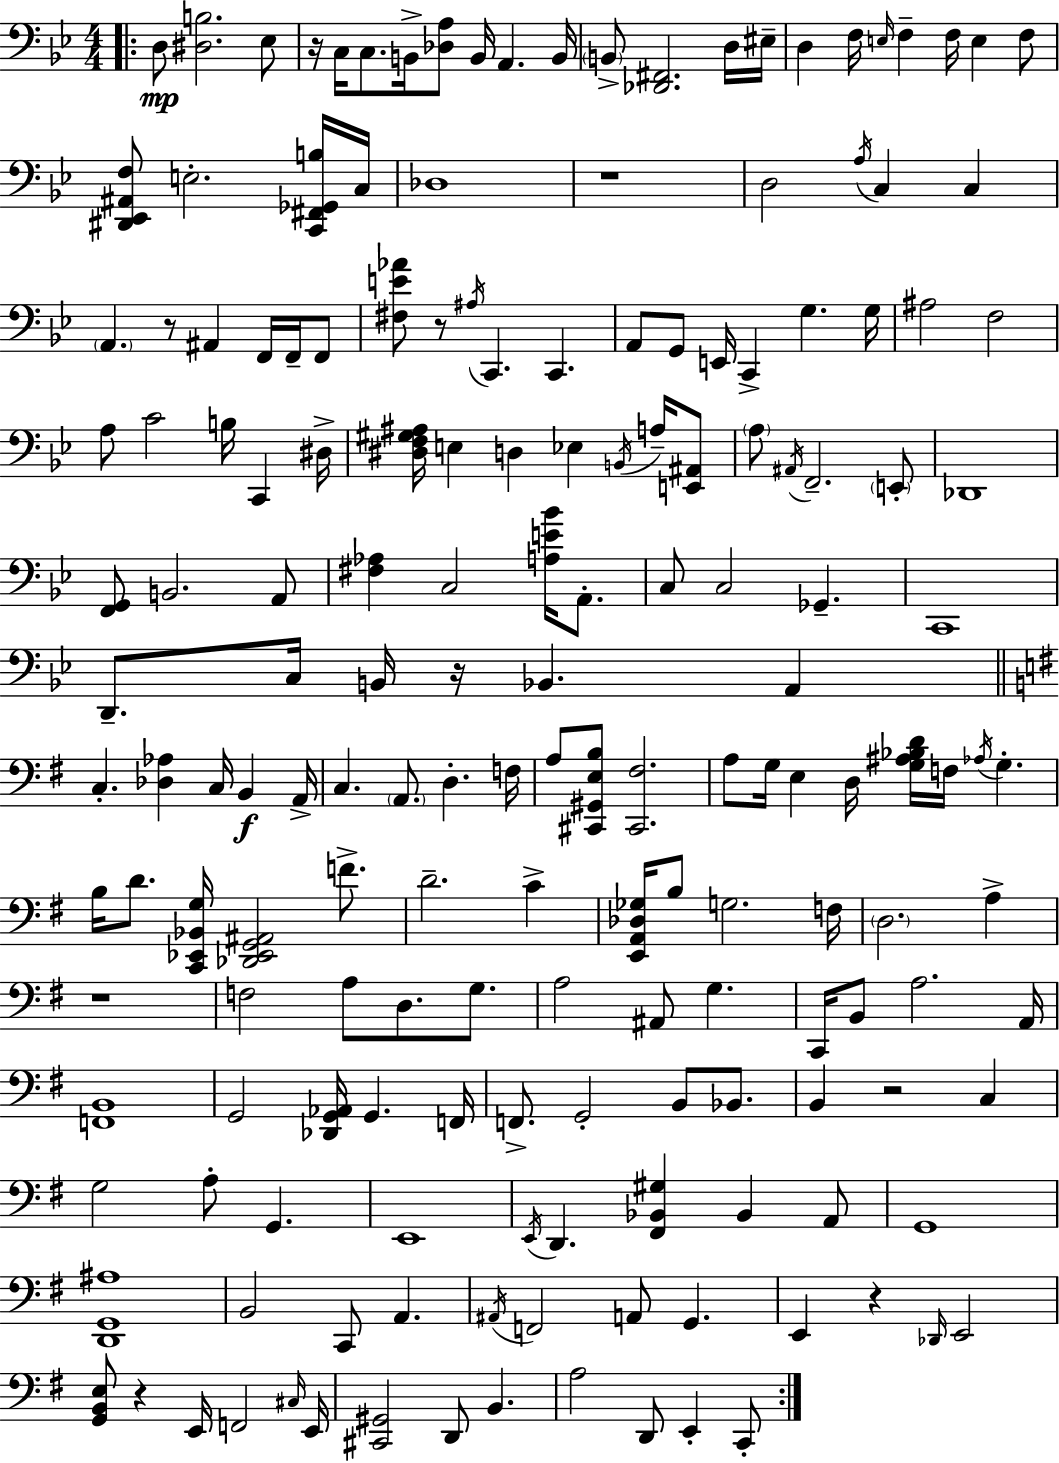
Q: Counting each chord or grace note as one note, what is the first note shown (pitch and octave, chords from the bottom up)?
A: D3